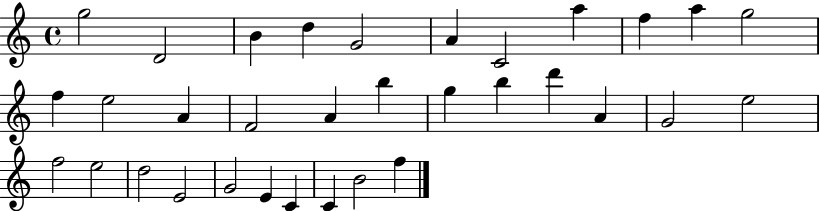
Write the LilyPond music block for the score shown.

{
  \clef treble
  \time 4/4
  \defaultTimeSignature
  \key c \major
  g''2 d'2 | b'4 d''4 g'2 | a'4 c'2 a''4 | f''4 a''4 g''2 | \break f''4 e''2 a'4 | f'2 a'4 b''4 | g''4 b''4 d'''4 a'4 | g'2 e''2 | \break f''2 e''2 | d''2 e'2 | g'2 e'4 c'4 | c'4 b'2 f''4 | \break \bar "|."
}